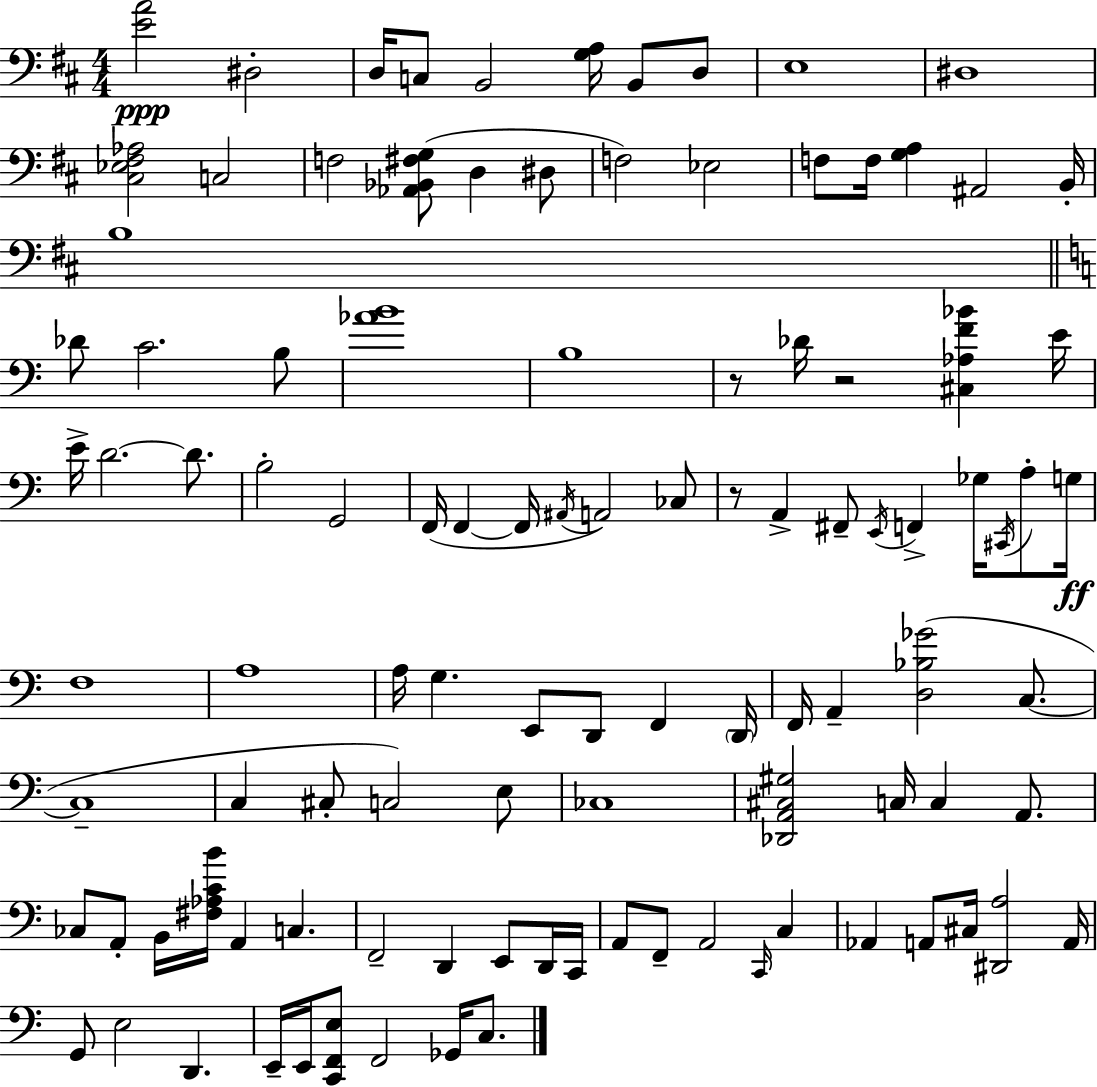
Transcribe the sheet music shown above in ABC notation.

X:1
T:
M:4/4
L:1/8
K:D clef=bass
!ppp![EA]4 .^D,4 | D,/2 =C, B,,4 [G,A,]/2 B,, D, | E,8 | ^D,8 |
[C,_E,F,_A,]4 =C,4 | =F,4 ([_A,,_B,,^F,G,] D,2 ^D, | =F,4) _E,4 | =F, =F,/2 [G,A,]2 ^A,,4 .B,,/2 |
B,8 ||
K:C clef=bass
_D C6 B, | [_AB]8 | B,8 | z _D/2 z4 [^C,_A,F_B]2 E/2 |
!accent!E/2 D6- D3/2 | .B,4 G,,4 | (F,,/2 F,,2- F,,/2 {/^A,,/2} =A,,4) _C, | z !accent!A,,2 !tenuto!^F,, {/E,,/2} !accent!=F,,2 _G,/2 {/^C,,/2} .A, !ff!=G,/2 |
F,8 | A,8 | A,/2 G,3 E,, D,, F,,2 D,,/2 | F,,/2 !tenuto!A,,2 ([D,_B,_G]4 C,3/2- |
!tenuto!C,8 | C,2 .^C, =C,4) E, | _C,8 | [_D,,A,,^C,^G,]4 =C,/2 =C,2 A,,3/2 |
_C, .A,, B,,/2 [^F,_A,=CB]/2 =A,,2 =C,3 | !tenuto!F,,4 D,,2 E,, D,,/2 C,,/2 | A,, !tenuto!F,, A,,4 {C,,/2} C,2 | _A,,2 =A,, ^C,/2 [^D,,=A,]4 =A,,/2 |
G,, E,4 D,,3 | !tenuto!E,,/2 E,,/2 [C,,F,,E,] F,,4 _G,,/2 C,3/2 |]